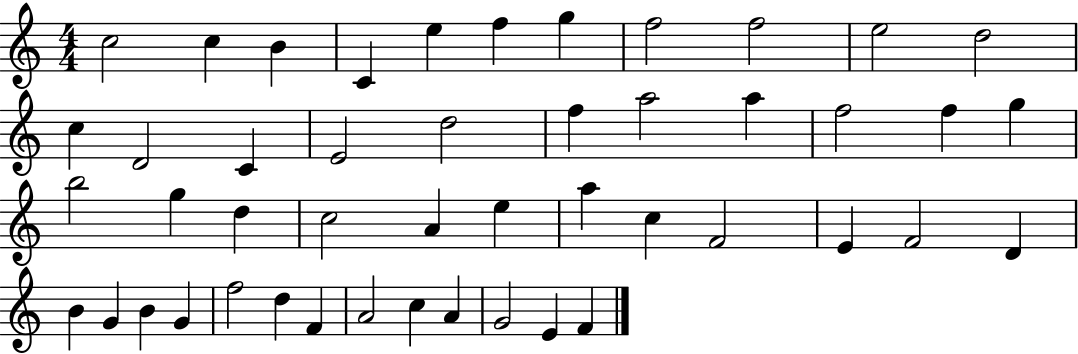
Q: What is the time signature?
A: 4/4